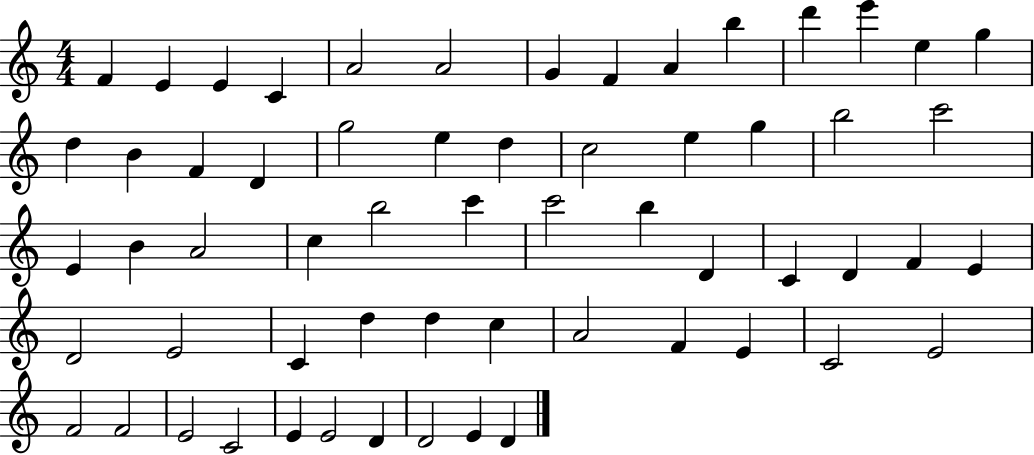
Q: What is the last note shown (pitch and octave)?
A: D4